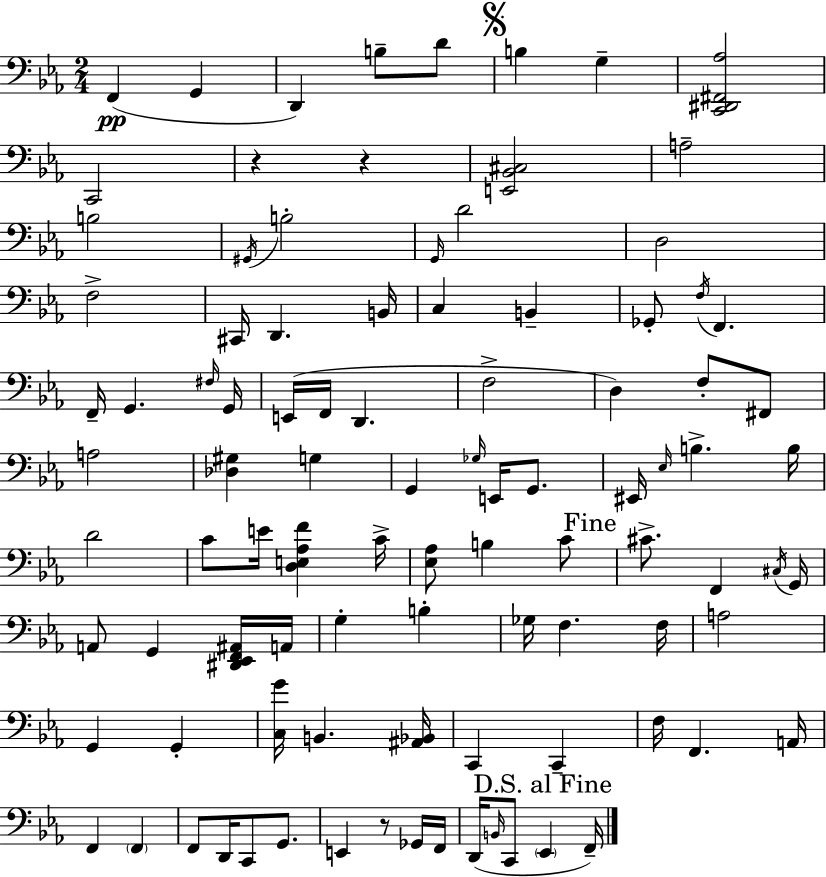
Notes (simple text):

F2/q G2/q D2/q B3/e D4/e B3/q G3/q [C2,D#2,F#2,Ab3]/h C2/h R/q R/q [E2,Bb2,C#3]/h A3/h B3/h {G#2/s} B3/h {G2/s} D4/h D3/h F3/h C#2/s D2/q. B2/s C3/q B2/q Gb2/e {F3/s} F2/q. F2/s G2/q. {F#3/s} G2/s E2/s F2/s D2/q. F3/h D3/q F3/e F#2/e A3/h [Db3,G#3]/q G3/q G2/q {Gb3/s} E2/s G2/e. E#2/s {Eb3/s} B3/q. B3/s D4/h C4/e E4/s [D3,E3,Ab3,F4]/q C4/s [Eb3,Ab3]/e B3/q C4/e C#4/e. F2/q {C#3/s} G2/s A2/e G2/q [D#2,Eb2,F2,A#2]/s A2/s G3/q B3/q Gb3/s F3/q. F3/s A3/h G2/q G2/q [C3,G4]/s B2/q. [A#2,Bb2]/s C2/q C2/q F3/s F2/q. A2/s F2/q F2/q F2/e D2/s C2/e G2/e. E2/q R/e Gb2/s F2/s D2/s {B2/s} C2/e Eb2/q F2/s